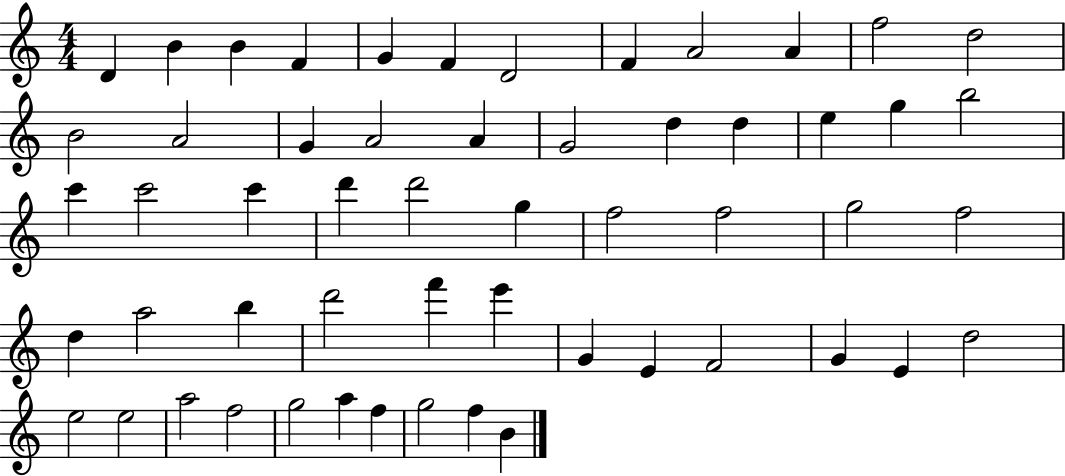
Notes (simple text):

D4/q B4/q B4/q F4/q G4/q F4/q D4/h F4/q A4/h A4/q F5/h D5/h B4/h A4/h G4/q A4/h A4/q G4/h D5/q D5/q E5/q G5/q B5/h C6/q C6/h C6/q D6/q D6/h G5/q F5/h F5/h G5/h F5/h D5/q A5/h B5/q D6/h F6/q E6/q G4/q E4/q F4/h G4/q E4/q D5/h E5/h E5/h A5/h F5/h G5/h A5/q F5/q G5/h F5/q B4/q